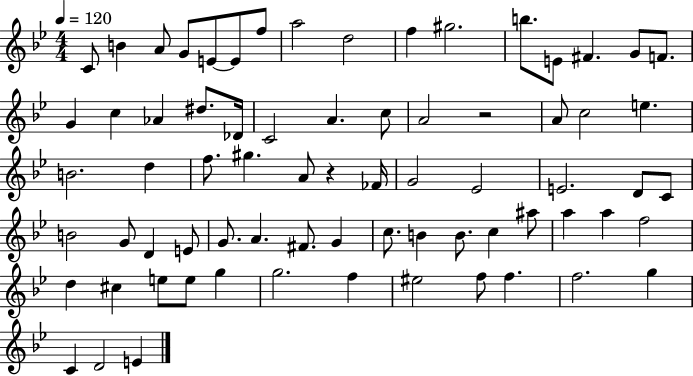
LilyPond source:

{
  \clef treble
  \numericTimeSignature
  \time 4/4
  \key bes \major
  \tempo 4 = 120
  c'8 b'4 a'8 g'8 e'8~ e'8 f''8 | a''2 d''2 | f''4 gis''2. | b''8. e'8 fis'4. g'8 f'8. | \break g'4 c''4 aes'4 dis''8. des'16 | c'2 a'4. c''8 | a'2 r2 | a'8 c''2 e''4. | \break b'2. d''4 | f''8. gis''4. a'8 r4 fes'16 | g'2 ees'2 | e'2. d'8 c'8 | \break b'2 g'8 d'4 e'8 | g'8. a'4. fis'8. g'4 | c''8. b'4 b'8. c''4 ais''8 | a''4 a''4 f''2 | \break d''4 cis''4 e''8 e''8 g''4 | g''2. f''4 | eis''2 f''8 f''4. | f''2. g''4 | \break c'4 d'2 e'4 | \bar "|."
}